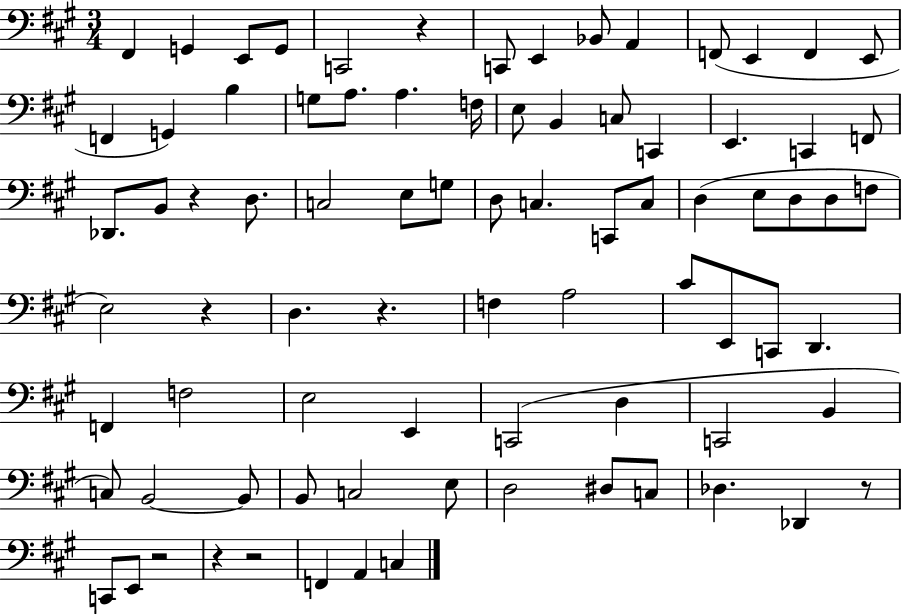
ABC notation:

X:1
T:
M:3/4
L:1/8
K:A clef=bass
F,,2 =G,,2 E,, =G,, | =C,,4 z2 | =C,, E,,2 _B,, A,,2 | (=F,, E,,2 =F,,2 E,, |
=F,,2 =G,,2) B,2 | =G, A,3/2 A,3 =F,/2 | E, B,,2 =C, =C,,2 | E,,3 =C,,2 =F,, |
_D,,3/2 B,, z2 =D,3/2 | =C,4 E, =G, | D, =C,3 =C,, =C, | (D,2 E, D, D, =F, |
E,4) z2 | D,3 z3 | =F,2 A,4 | C E,, =C,, D,,3 |
=F,,2 =F,4 | E,4 E,,2 | (=C,,4 D,2 | =C,,4 B,,2 |
=C,) B,,4- B,, | B,, =C,4 E, | D,4 ^D, =C, | _D,3 _D,,2 z |
=C,, E,, z4 | z2 z4 | =F,,2 A,,2 =C,2 |]